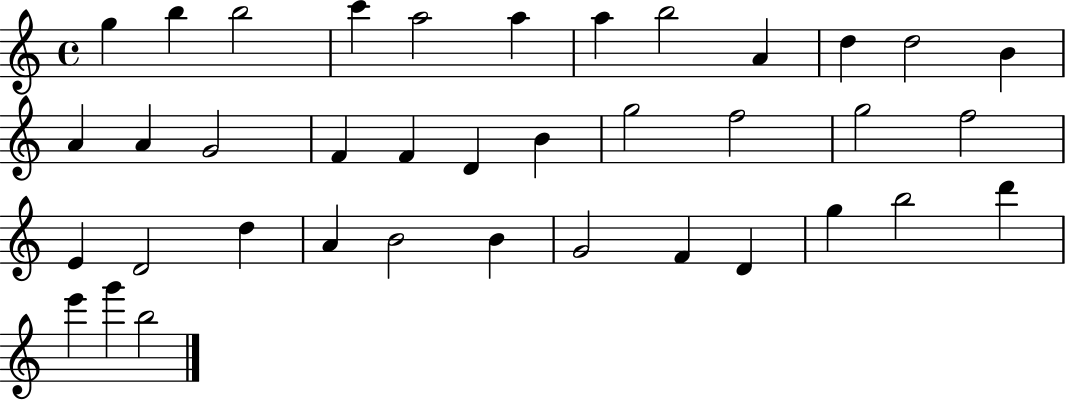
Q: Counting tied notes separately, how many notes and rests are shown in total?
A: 38